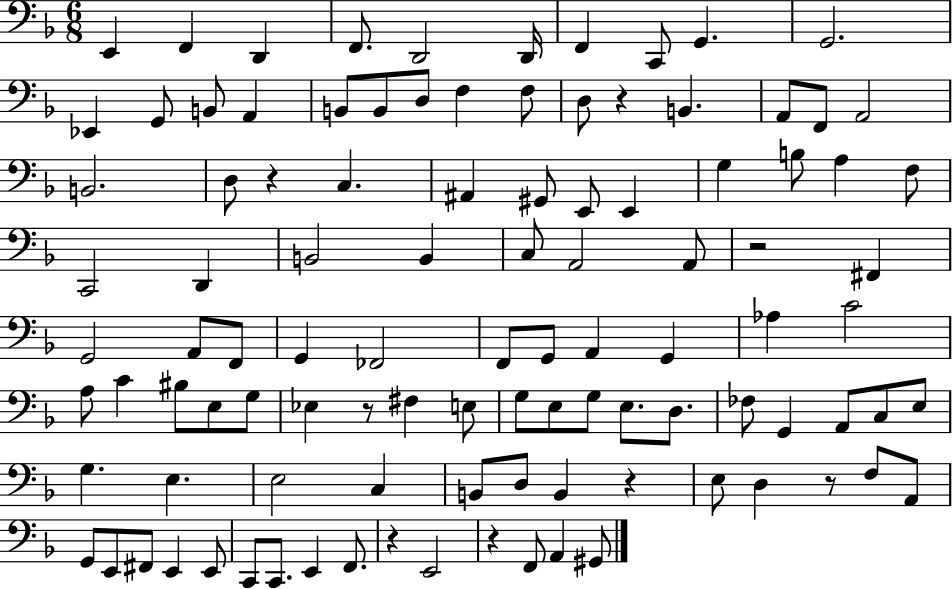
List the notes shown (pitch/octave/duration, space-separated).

E2/q F2/q D2/q F2/e. D2/h D2/s F2/q C2/e G2/q. G2/h. Eb2/q G2/e B2/e A2/q B2/e B2/e D3/e F3/q F3/e D3/e R/q B2/q. A2/e F2/e A2/h B2/h. D3/e R/q C3/q. A#2/q G#2/e E2/e E2/q G3/q B3/e A3/q F3/e C2/h D2/q B2/h B2/q C3/e A2/h A2/e R/h F#2/q G2/h A2/e F2/e G2/q Fb2/h F2/e G2/e A2/q G2/q Ab3/q C4/h A3/e C4/q B#3/e E3/e G3/e Eb3/q R/e F#3/q E3/e G3/e E3/e G3/e E3/e. D3/e. Fb3/e G2/q A2/e C3/e E3/e G3/q. E3/q. E3/h C3/q B2/e D3/e B2/q R/q E3/e D3/q R/e F3/e A2/e G2/e E2/e F#2/e E2/q E2/e C2/e C2/e. E2/q F2/e. R/q E2/h R/q F2/e A2/q G#2/e